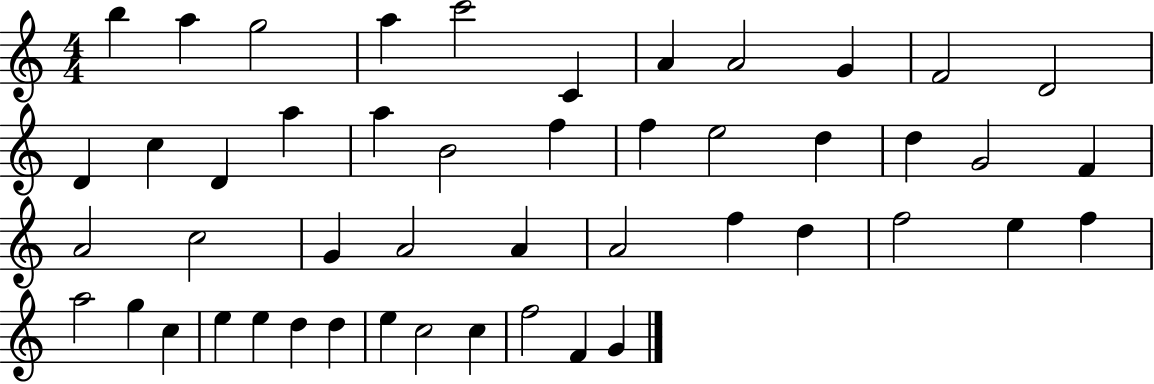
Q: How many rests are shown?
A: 0